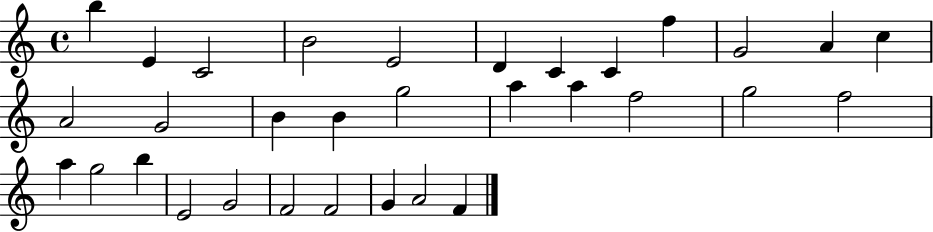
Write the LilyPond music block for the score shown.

{
  \clef treble
  \time 4/4
  \defaultTimeSignature
  \key c \major
  b''4 e'4 c'2 | b'2 e'2 | d'4 c'4 c'4 f''4 | g'2 a'4 c''4 | \break a'2 g'2 | b'4 b'4 g''2 | a''4 a''4 f''2 | g''2 f''2 | \break a''4 g''2 b''4 | e'2 g'2 | f'2 f'2 | g'4 a'2 f'4 | \break \bar "|."
}